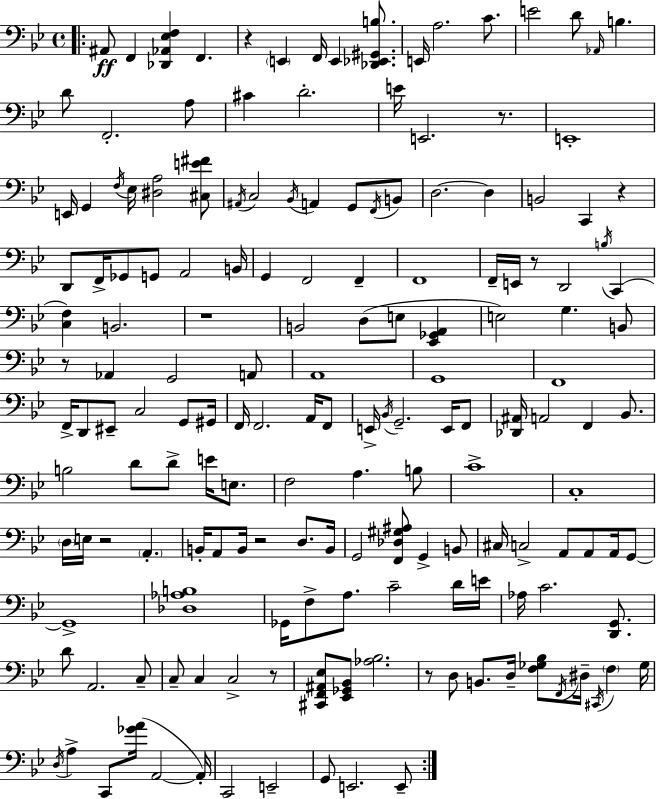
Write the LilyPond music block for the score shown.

{
  \clef bass
  \time 4/4
  \defaultTimeSignature
  \key bes \major
  \repeat volta 2 { \bar ".|:" ais,8\ff f,4 <des, aes, ees f>4 f,4. | r4 \parenthesize e,4 f,16 e,4 <des, ees, gis, b>8. | e,16 a2. c'8. | e'2 d'8 \grace { aes,16 } b4. | \break d'8 f,2.-. a8 | cis'4 d'2.-. | e'16 e,2. r8. | e,1-. | \break e,16 g,4 \acciaccatura { f16 } ees16 <dis a>2 <cis e' fis'>8 | \acciaccatura { ais,16 } c2 \acciaccatura { bes,16 } a,4 g,8 \acciaccatura { f,16 } b,8 | d2.~ d4 | b,2 c,4 r4 | \break d,8 f,16-> ges,8 g,8 a,2 b,16 | g,4 f,2 f,4-- | f,1 | f,16-- e,16 r8 d,2 \acciaccatura { b16 }( c,4 | \break <c f>4) b,2. | r1 | b,2 d8( e8 <ees, ges, a,>4 | e2) g4. b,8 | \break r8 aes,4 g,2 a,8 | a,1 | g,1 | f,1 | \break f,16-> d,8 eis,8-- c2 g,8 gis,16 | f,16 f,2. a,16 f,8 | e,16-> \acciaccatura { bes,16 } g,2.-- e,16 f,8 | <des, ais,>16 a,2 f,4 bes,8. | \break b2 d'8 d'8-> e'16 e8. | f2 a4. b8 | c'1-> | c1-. | \break \parenthesize d16 e16 r2 \parenthesize a,4.-. | b,16-. a,8 b,16 r2 d8. b,16 | g,2 <f, des gis ais>8 g,4-> b,8 | cis16 c2-> a,8 a,8 a,16 g,8~ | \break g,1-> | <des aes b>1 | ges,16 f8-> a8. c'2-- d'16 e'16 | aes16 c'2. <d, g,>8. | \break d'8 a,2. c8-- | c8-- c4 c2-> r8 | <cis, f, ais, ees>8 <ees, ges, bes,>8 <aes bes>2. | r8 d8 b,8. d16-- <f ges bes>8 \acciaccatura { f,16 } dis16-- \acciaccatura { cis,16 } \parenthesize f4 ges16 | \break \acciaccatura { d16 } a4-> c,8 <ges' a'>16( a,2~ a,16-.) | c,2 e,2-- | g,8 e,2. e,8-- | }
}